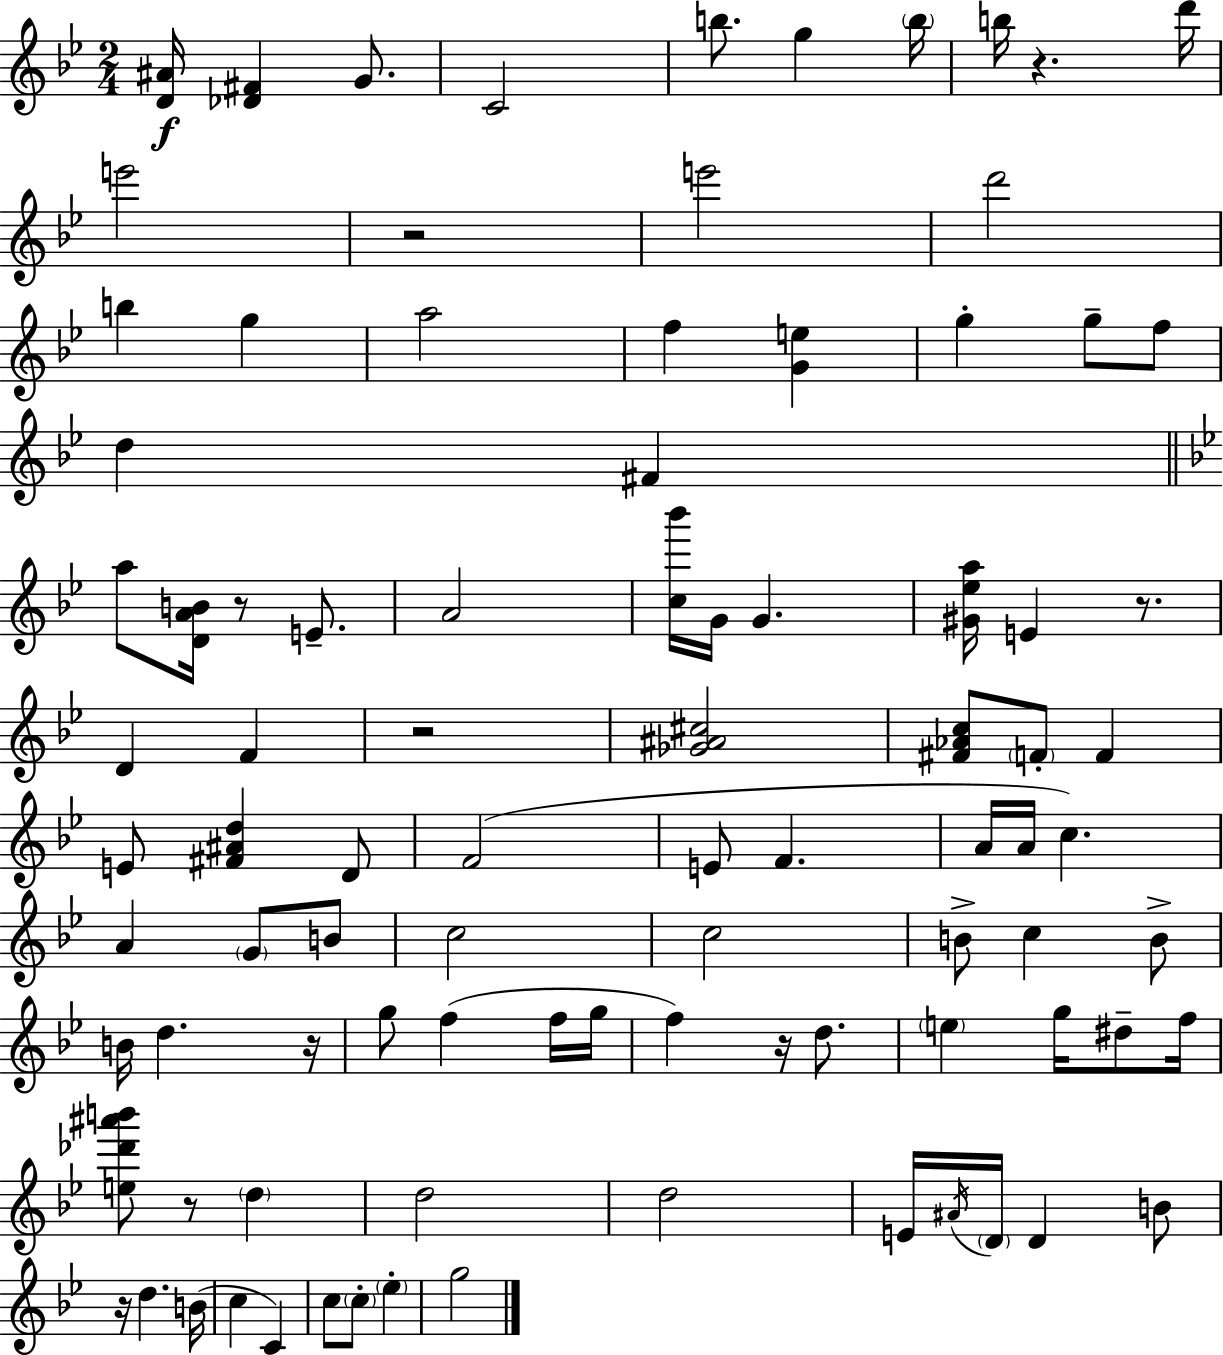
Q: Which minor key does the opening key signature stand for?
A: G minor